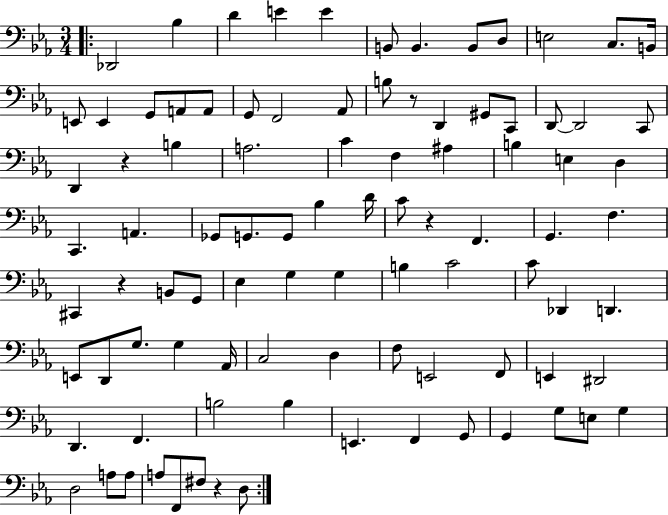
X:1
T:
M:3/4
L:1/8
K:Eb clef=bass
|: _D,,4 B,2 | D2 =E2 =E2 | =B,, =B,,3 =B,, D, | =E,4 C,3/2 =B,,/2 |
=E,, =E,,2 G,, =A,, =A,, | G,, F,,4 A,, | =B, z D,,2 ^G,, C,, | D,,- D,,4 C,, |
D,,2 z2 =B,2 | =A,6 | C2 F,2 ^A,2 | =B,2 =E,2 D,2 |
C,,3 =A,,3 | _G,, =G,,3/2 =G,, B,2 D/2 | C z2 F,,3 | G,,3 F,3 |
^C,,2 z2 =B,, G,, | E,2 G,2 G,2 | =B,2 C4 | C _D,,2 =D,,3 |
=E,, D,, G,3/2 G,2 A,,/2 | C,4 D,2 | F, =E,,4 F,, | =E,,2 ^D,,4 |
D,,3 F,,3 | =B,4 =B,2 | =E,,3 F,,2 G,, | G,,2 G, =E, G,2 |
D,4 =A, =A, | =A, F,, ^F, z2 D, :|